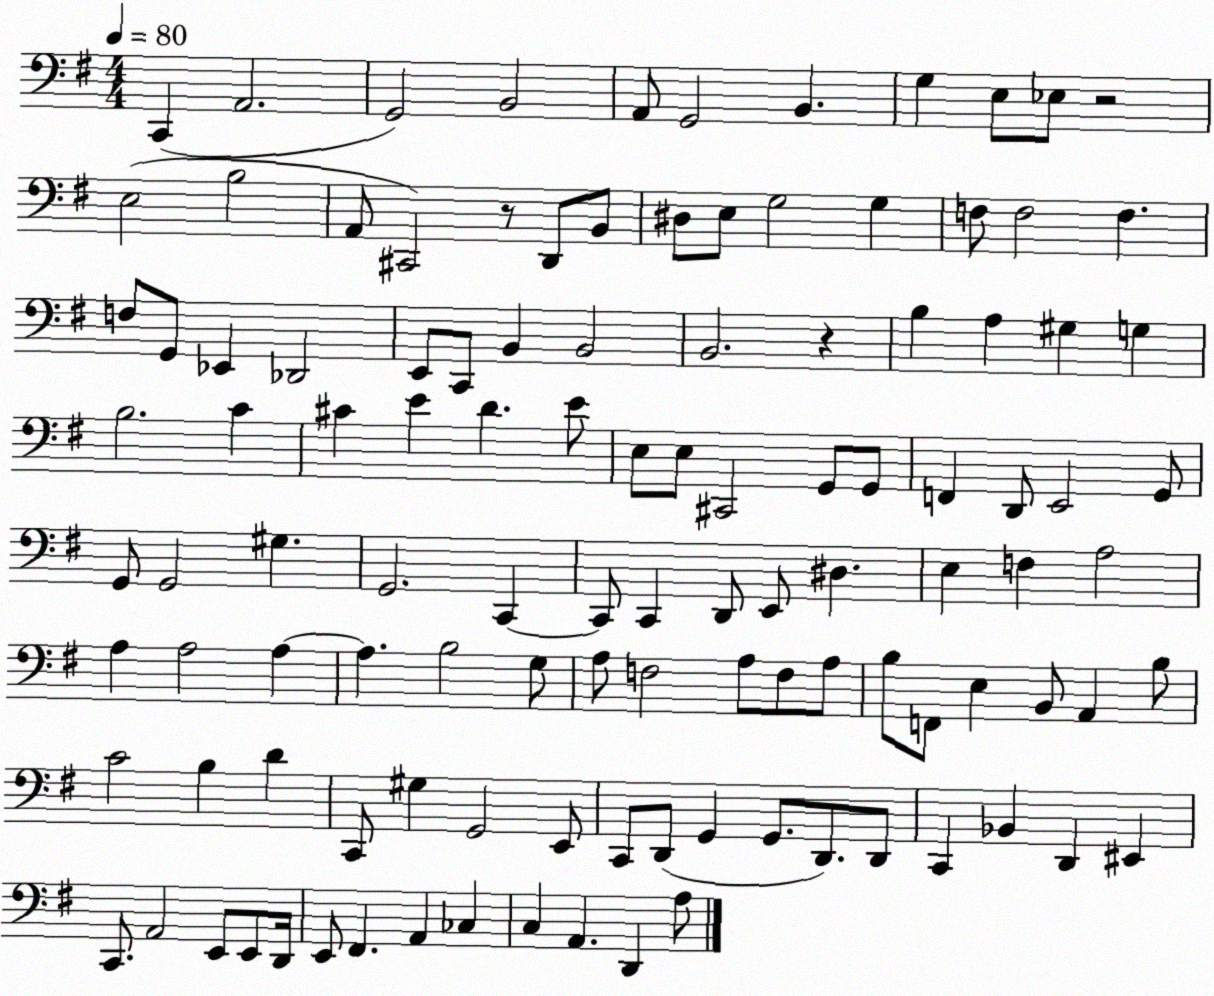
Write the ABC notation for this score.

X:1
T:
M:4/4
L:1/8
Q:1/4=80
K:G clef=bass
(C,,2 A,,6 | G,,4) B,,4 | A,, G,,4 B,,3 | G,2 E, _E, z4 |
(E,4 B,4 | A,, ^C,,4) z D,, B,, | ^D, E, G,4 G,2 | =F, =F,4 =F,3 |
=F, G,, _E,,2 _D,,4 | E,, C,, B,,2 B,,4 | B,,6 z2 | B,2 A,2 ^G,2 =G,2 |
B,6 C2 | ^C2 E2 D3 E | E, E, ^C,,4 G,, G,, | =F,,2 D,, E,,4 G,, |
G,, G,,4 ^G,3 | G,,6 C,,2- | C,, C,,2 D,, E,, ^D,3 | E,2 =F,2 A,4 |
A,2 A,4 A,2- | A,3 B,4 G, | A, =F,4 A, =F, A, | B, =F,, E,2 B,, A,,2 B, |
C4 B,2 D2 | C,, ^G,2 =G,,4 E,, | C,, (D,, G,,2 G,,3/2 D,,3/2) D,, | C,,2 _B,,2 D,,2 ^E,,2 |
C,,3/2 A,,4 E,, E,, D,,/2 | E,, F,,3 A,,2 _C,2 | C,2 A,,3 D,,2 A, |]